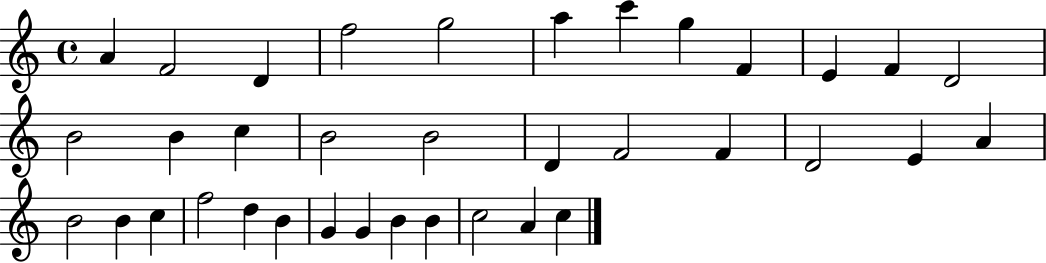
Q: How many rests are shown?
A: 0